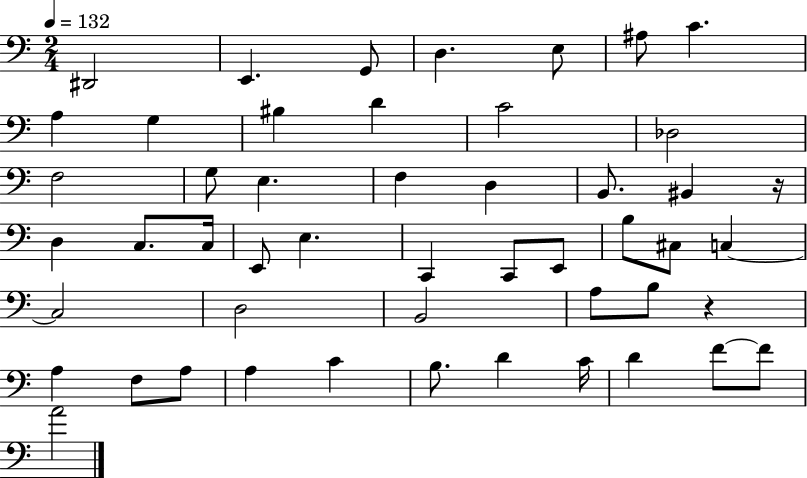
X:1
T:
M:2/4
L:1/8
Q:1/4=132
K:C clef=bass
^D,,4 | E,,3 G,, | D,3 E, | ^A, C3 |
A,2 G,2 | ^B,2 D2 | C4 | _D,4 |
F,4 | G, E,3 | F,2 D,2 | B,,3/2 ^B,,2 z/2 |
D,2 C,3/2 C,/2 | E,, E,3 | C,,2 C,, E,, | B, ^C, =C,2- |
C,4 | D,4 | B,,4 | A, B, z2 |
A,2 F, A, | A,2 C2 | B,3/2 D2 C/2 | D2 F- F |
A4 |]